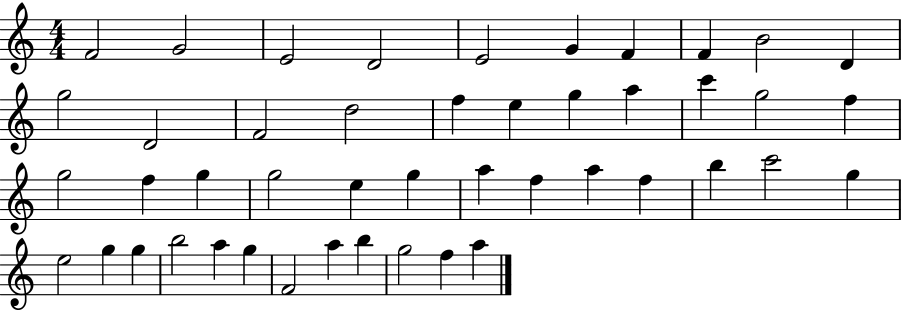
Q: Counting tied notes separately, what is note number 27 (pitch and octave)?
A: G5